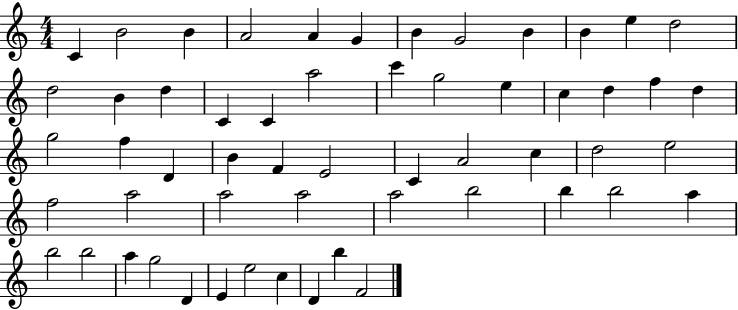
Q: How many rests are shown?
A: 0